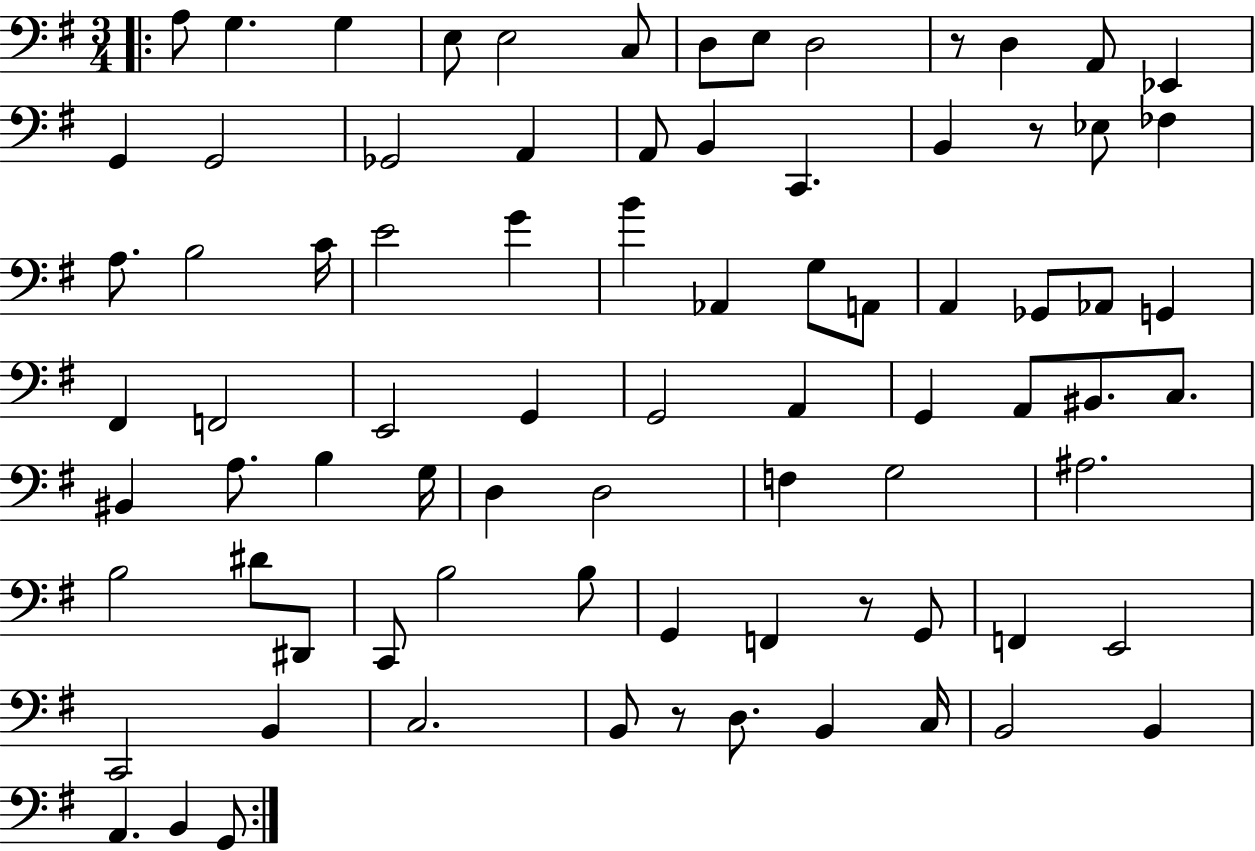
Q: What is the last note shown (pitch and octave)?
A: G2